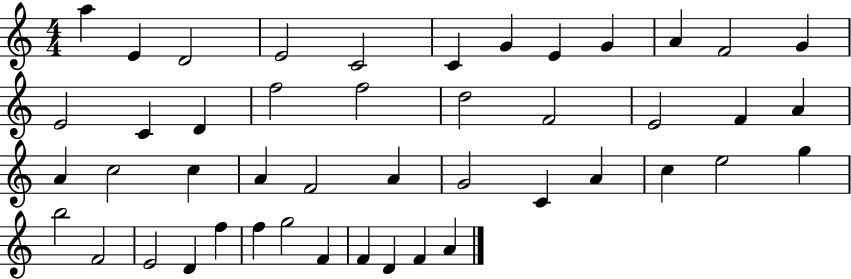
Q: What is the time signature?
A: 4/4